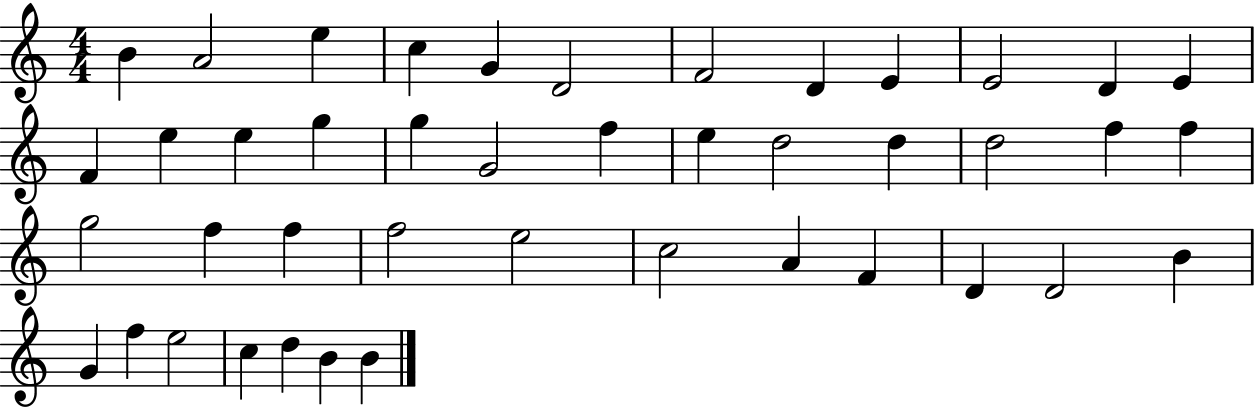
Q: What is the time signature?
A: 4/4